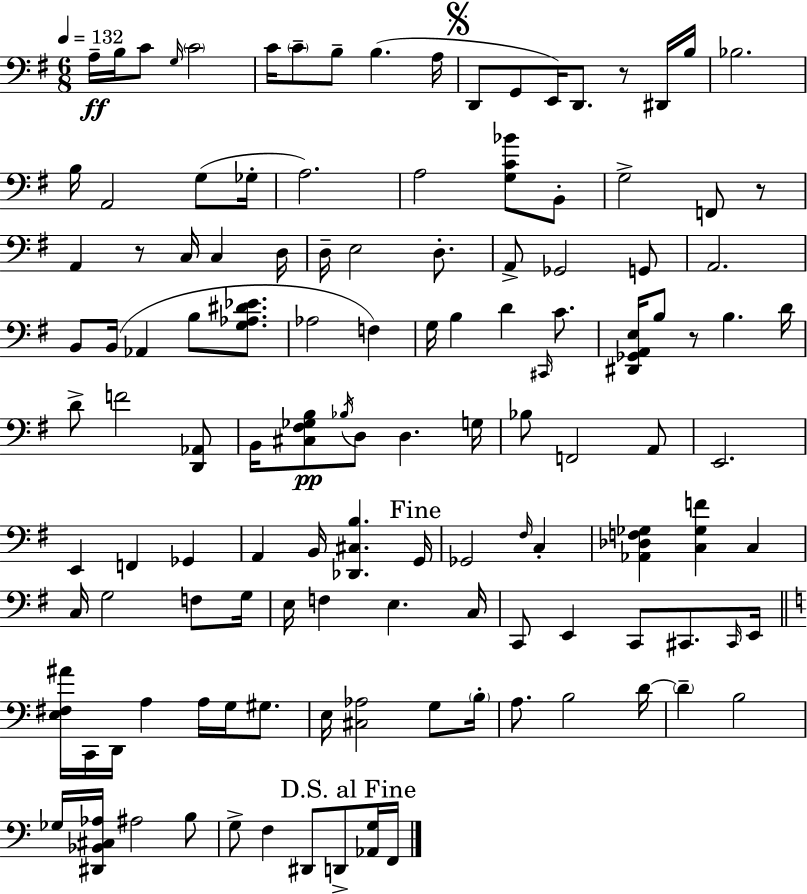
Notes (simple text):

A3/s B3/s C4/e {G3/s} C4/h C4/s C4/e B3/e B3/q. A3/s D2/e G2/e E2/s D2/e. R/e D#2/s B3/s Bb3/h. B3/s A2/h G3/e Gb3/s A3/h. A3/h [G3,C4,Bb4]/e B2/e G3/h F2/e R/e A2/q R/e C3/s C3/q D3/s D3/s E3/h D3/e. A2/e Gb2/h G2/e A2/h. B2/e B2/s Ab2/q B3/e [G3,Ab3,D#4,Eb4]/e. Ab3/h F3/q G3/s B3/q D4/q {C#2/s} C4/e. [D#2,Gb2,A2,E3]/s B3/e R/e B3/q. D4/s D4/e F4/h [D2,Ab2]/e B2/s [C#3,F#3,Gb3,B3]/e {Bb3/s} D3/e D3/q. G3/s Bb3/e F2/h A2/e E2/h. E2/q F2/q Gb2/q A2/q B2/s [Db2,C#3,B3]/q. G2/s Gb2/h {F#3/s} C3/q [Ab2,Db3,F3,Gb3]/q [C3,Gb3,F4]/q C3/q C3/s G3/h F3/e G3/s E3/s F3/q E3/q. C3/s C2/e E2/q C2/e C#2/e. {C#2/s} E2/s [E3,F#3,A#4]/s C2/s D2/s A3/q A3/s G3/s G#3/e. E3/s [C#3,Ab3]/h G3/e B3/s A3/e. B3/h D4/s D4/q B3/h Gb3/s [D#2,Bb2,C#3,Ab3]/s A#3/h B3/e G3/e F3/q D#2/e D2/e [Ab2,G3]/s F2/s